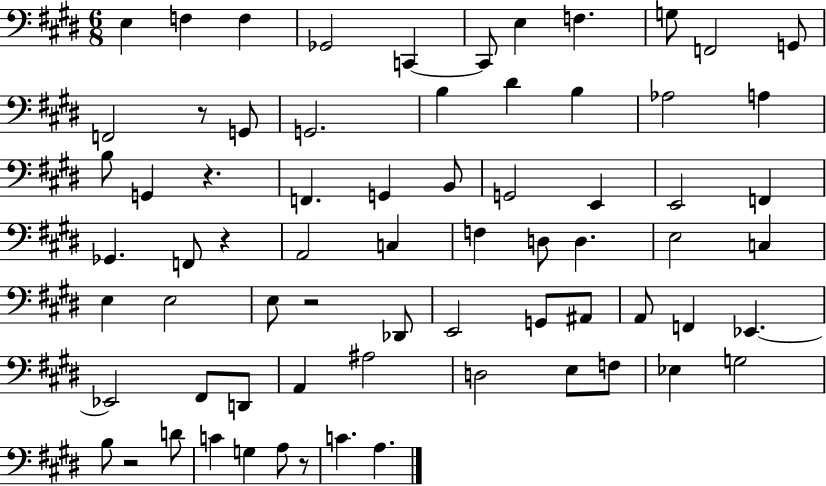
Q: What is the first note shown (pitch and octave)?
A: E3